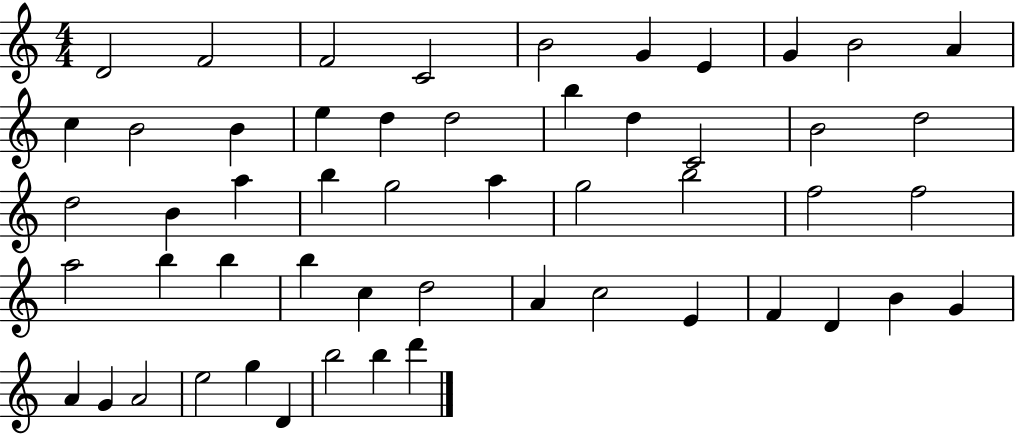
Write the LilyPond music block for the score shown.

{
  \clef treble
  \numericTimeSignature
  \time 4/4
  \key c \major
  d'2 f'2 | f'2 c'2 | b'2 g'4 e'4 | g'4 b'2 a'4 | \break c''4 b'2 b'4 | e''4 d''4 d''2 | b''4 d''4 c'2 | b'2 d''2 | \break d''2 b'4 a''4 | b''4 g''2 a''4 | g''2 b''2 | f''2 f''2 | \break a''2 b''4 b''4 | b''4 c''4 d''2 | a'4 c''2 e'4 | f'4 d'4 b'4 g'4 | \break a'4 g'4 a'2 | e''2 g''4 d'4 | b''2 b''4 d'''4 | \bar "|."
}